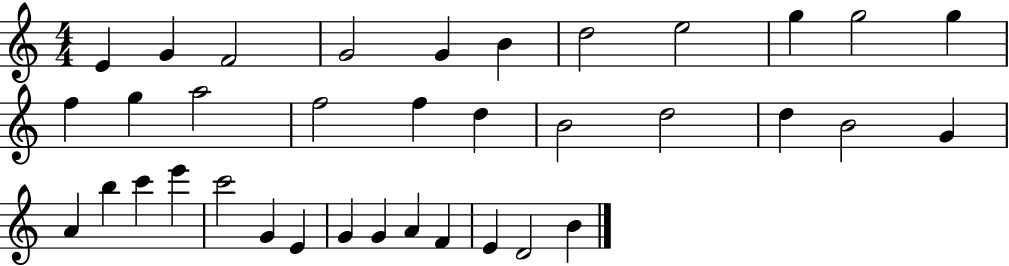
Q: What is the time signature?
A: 4/4